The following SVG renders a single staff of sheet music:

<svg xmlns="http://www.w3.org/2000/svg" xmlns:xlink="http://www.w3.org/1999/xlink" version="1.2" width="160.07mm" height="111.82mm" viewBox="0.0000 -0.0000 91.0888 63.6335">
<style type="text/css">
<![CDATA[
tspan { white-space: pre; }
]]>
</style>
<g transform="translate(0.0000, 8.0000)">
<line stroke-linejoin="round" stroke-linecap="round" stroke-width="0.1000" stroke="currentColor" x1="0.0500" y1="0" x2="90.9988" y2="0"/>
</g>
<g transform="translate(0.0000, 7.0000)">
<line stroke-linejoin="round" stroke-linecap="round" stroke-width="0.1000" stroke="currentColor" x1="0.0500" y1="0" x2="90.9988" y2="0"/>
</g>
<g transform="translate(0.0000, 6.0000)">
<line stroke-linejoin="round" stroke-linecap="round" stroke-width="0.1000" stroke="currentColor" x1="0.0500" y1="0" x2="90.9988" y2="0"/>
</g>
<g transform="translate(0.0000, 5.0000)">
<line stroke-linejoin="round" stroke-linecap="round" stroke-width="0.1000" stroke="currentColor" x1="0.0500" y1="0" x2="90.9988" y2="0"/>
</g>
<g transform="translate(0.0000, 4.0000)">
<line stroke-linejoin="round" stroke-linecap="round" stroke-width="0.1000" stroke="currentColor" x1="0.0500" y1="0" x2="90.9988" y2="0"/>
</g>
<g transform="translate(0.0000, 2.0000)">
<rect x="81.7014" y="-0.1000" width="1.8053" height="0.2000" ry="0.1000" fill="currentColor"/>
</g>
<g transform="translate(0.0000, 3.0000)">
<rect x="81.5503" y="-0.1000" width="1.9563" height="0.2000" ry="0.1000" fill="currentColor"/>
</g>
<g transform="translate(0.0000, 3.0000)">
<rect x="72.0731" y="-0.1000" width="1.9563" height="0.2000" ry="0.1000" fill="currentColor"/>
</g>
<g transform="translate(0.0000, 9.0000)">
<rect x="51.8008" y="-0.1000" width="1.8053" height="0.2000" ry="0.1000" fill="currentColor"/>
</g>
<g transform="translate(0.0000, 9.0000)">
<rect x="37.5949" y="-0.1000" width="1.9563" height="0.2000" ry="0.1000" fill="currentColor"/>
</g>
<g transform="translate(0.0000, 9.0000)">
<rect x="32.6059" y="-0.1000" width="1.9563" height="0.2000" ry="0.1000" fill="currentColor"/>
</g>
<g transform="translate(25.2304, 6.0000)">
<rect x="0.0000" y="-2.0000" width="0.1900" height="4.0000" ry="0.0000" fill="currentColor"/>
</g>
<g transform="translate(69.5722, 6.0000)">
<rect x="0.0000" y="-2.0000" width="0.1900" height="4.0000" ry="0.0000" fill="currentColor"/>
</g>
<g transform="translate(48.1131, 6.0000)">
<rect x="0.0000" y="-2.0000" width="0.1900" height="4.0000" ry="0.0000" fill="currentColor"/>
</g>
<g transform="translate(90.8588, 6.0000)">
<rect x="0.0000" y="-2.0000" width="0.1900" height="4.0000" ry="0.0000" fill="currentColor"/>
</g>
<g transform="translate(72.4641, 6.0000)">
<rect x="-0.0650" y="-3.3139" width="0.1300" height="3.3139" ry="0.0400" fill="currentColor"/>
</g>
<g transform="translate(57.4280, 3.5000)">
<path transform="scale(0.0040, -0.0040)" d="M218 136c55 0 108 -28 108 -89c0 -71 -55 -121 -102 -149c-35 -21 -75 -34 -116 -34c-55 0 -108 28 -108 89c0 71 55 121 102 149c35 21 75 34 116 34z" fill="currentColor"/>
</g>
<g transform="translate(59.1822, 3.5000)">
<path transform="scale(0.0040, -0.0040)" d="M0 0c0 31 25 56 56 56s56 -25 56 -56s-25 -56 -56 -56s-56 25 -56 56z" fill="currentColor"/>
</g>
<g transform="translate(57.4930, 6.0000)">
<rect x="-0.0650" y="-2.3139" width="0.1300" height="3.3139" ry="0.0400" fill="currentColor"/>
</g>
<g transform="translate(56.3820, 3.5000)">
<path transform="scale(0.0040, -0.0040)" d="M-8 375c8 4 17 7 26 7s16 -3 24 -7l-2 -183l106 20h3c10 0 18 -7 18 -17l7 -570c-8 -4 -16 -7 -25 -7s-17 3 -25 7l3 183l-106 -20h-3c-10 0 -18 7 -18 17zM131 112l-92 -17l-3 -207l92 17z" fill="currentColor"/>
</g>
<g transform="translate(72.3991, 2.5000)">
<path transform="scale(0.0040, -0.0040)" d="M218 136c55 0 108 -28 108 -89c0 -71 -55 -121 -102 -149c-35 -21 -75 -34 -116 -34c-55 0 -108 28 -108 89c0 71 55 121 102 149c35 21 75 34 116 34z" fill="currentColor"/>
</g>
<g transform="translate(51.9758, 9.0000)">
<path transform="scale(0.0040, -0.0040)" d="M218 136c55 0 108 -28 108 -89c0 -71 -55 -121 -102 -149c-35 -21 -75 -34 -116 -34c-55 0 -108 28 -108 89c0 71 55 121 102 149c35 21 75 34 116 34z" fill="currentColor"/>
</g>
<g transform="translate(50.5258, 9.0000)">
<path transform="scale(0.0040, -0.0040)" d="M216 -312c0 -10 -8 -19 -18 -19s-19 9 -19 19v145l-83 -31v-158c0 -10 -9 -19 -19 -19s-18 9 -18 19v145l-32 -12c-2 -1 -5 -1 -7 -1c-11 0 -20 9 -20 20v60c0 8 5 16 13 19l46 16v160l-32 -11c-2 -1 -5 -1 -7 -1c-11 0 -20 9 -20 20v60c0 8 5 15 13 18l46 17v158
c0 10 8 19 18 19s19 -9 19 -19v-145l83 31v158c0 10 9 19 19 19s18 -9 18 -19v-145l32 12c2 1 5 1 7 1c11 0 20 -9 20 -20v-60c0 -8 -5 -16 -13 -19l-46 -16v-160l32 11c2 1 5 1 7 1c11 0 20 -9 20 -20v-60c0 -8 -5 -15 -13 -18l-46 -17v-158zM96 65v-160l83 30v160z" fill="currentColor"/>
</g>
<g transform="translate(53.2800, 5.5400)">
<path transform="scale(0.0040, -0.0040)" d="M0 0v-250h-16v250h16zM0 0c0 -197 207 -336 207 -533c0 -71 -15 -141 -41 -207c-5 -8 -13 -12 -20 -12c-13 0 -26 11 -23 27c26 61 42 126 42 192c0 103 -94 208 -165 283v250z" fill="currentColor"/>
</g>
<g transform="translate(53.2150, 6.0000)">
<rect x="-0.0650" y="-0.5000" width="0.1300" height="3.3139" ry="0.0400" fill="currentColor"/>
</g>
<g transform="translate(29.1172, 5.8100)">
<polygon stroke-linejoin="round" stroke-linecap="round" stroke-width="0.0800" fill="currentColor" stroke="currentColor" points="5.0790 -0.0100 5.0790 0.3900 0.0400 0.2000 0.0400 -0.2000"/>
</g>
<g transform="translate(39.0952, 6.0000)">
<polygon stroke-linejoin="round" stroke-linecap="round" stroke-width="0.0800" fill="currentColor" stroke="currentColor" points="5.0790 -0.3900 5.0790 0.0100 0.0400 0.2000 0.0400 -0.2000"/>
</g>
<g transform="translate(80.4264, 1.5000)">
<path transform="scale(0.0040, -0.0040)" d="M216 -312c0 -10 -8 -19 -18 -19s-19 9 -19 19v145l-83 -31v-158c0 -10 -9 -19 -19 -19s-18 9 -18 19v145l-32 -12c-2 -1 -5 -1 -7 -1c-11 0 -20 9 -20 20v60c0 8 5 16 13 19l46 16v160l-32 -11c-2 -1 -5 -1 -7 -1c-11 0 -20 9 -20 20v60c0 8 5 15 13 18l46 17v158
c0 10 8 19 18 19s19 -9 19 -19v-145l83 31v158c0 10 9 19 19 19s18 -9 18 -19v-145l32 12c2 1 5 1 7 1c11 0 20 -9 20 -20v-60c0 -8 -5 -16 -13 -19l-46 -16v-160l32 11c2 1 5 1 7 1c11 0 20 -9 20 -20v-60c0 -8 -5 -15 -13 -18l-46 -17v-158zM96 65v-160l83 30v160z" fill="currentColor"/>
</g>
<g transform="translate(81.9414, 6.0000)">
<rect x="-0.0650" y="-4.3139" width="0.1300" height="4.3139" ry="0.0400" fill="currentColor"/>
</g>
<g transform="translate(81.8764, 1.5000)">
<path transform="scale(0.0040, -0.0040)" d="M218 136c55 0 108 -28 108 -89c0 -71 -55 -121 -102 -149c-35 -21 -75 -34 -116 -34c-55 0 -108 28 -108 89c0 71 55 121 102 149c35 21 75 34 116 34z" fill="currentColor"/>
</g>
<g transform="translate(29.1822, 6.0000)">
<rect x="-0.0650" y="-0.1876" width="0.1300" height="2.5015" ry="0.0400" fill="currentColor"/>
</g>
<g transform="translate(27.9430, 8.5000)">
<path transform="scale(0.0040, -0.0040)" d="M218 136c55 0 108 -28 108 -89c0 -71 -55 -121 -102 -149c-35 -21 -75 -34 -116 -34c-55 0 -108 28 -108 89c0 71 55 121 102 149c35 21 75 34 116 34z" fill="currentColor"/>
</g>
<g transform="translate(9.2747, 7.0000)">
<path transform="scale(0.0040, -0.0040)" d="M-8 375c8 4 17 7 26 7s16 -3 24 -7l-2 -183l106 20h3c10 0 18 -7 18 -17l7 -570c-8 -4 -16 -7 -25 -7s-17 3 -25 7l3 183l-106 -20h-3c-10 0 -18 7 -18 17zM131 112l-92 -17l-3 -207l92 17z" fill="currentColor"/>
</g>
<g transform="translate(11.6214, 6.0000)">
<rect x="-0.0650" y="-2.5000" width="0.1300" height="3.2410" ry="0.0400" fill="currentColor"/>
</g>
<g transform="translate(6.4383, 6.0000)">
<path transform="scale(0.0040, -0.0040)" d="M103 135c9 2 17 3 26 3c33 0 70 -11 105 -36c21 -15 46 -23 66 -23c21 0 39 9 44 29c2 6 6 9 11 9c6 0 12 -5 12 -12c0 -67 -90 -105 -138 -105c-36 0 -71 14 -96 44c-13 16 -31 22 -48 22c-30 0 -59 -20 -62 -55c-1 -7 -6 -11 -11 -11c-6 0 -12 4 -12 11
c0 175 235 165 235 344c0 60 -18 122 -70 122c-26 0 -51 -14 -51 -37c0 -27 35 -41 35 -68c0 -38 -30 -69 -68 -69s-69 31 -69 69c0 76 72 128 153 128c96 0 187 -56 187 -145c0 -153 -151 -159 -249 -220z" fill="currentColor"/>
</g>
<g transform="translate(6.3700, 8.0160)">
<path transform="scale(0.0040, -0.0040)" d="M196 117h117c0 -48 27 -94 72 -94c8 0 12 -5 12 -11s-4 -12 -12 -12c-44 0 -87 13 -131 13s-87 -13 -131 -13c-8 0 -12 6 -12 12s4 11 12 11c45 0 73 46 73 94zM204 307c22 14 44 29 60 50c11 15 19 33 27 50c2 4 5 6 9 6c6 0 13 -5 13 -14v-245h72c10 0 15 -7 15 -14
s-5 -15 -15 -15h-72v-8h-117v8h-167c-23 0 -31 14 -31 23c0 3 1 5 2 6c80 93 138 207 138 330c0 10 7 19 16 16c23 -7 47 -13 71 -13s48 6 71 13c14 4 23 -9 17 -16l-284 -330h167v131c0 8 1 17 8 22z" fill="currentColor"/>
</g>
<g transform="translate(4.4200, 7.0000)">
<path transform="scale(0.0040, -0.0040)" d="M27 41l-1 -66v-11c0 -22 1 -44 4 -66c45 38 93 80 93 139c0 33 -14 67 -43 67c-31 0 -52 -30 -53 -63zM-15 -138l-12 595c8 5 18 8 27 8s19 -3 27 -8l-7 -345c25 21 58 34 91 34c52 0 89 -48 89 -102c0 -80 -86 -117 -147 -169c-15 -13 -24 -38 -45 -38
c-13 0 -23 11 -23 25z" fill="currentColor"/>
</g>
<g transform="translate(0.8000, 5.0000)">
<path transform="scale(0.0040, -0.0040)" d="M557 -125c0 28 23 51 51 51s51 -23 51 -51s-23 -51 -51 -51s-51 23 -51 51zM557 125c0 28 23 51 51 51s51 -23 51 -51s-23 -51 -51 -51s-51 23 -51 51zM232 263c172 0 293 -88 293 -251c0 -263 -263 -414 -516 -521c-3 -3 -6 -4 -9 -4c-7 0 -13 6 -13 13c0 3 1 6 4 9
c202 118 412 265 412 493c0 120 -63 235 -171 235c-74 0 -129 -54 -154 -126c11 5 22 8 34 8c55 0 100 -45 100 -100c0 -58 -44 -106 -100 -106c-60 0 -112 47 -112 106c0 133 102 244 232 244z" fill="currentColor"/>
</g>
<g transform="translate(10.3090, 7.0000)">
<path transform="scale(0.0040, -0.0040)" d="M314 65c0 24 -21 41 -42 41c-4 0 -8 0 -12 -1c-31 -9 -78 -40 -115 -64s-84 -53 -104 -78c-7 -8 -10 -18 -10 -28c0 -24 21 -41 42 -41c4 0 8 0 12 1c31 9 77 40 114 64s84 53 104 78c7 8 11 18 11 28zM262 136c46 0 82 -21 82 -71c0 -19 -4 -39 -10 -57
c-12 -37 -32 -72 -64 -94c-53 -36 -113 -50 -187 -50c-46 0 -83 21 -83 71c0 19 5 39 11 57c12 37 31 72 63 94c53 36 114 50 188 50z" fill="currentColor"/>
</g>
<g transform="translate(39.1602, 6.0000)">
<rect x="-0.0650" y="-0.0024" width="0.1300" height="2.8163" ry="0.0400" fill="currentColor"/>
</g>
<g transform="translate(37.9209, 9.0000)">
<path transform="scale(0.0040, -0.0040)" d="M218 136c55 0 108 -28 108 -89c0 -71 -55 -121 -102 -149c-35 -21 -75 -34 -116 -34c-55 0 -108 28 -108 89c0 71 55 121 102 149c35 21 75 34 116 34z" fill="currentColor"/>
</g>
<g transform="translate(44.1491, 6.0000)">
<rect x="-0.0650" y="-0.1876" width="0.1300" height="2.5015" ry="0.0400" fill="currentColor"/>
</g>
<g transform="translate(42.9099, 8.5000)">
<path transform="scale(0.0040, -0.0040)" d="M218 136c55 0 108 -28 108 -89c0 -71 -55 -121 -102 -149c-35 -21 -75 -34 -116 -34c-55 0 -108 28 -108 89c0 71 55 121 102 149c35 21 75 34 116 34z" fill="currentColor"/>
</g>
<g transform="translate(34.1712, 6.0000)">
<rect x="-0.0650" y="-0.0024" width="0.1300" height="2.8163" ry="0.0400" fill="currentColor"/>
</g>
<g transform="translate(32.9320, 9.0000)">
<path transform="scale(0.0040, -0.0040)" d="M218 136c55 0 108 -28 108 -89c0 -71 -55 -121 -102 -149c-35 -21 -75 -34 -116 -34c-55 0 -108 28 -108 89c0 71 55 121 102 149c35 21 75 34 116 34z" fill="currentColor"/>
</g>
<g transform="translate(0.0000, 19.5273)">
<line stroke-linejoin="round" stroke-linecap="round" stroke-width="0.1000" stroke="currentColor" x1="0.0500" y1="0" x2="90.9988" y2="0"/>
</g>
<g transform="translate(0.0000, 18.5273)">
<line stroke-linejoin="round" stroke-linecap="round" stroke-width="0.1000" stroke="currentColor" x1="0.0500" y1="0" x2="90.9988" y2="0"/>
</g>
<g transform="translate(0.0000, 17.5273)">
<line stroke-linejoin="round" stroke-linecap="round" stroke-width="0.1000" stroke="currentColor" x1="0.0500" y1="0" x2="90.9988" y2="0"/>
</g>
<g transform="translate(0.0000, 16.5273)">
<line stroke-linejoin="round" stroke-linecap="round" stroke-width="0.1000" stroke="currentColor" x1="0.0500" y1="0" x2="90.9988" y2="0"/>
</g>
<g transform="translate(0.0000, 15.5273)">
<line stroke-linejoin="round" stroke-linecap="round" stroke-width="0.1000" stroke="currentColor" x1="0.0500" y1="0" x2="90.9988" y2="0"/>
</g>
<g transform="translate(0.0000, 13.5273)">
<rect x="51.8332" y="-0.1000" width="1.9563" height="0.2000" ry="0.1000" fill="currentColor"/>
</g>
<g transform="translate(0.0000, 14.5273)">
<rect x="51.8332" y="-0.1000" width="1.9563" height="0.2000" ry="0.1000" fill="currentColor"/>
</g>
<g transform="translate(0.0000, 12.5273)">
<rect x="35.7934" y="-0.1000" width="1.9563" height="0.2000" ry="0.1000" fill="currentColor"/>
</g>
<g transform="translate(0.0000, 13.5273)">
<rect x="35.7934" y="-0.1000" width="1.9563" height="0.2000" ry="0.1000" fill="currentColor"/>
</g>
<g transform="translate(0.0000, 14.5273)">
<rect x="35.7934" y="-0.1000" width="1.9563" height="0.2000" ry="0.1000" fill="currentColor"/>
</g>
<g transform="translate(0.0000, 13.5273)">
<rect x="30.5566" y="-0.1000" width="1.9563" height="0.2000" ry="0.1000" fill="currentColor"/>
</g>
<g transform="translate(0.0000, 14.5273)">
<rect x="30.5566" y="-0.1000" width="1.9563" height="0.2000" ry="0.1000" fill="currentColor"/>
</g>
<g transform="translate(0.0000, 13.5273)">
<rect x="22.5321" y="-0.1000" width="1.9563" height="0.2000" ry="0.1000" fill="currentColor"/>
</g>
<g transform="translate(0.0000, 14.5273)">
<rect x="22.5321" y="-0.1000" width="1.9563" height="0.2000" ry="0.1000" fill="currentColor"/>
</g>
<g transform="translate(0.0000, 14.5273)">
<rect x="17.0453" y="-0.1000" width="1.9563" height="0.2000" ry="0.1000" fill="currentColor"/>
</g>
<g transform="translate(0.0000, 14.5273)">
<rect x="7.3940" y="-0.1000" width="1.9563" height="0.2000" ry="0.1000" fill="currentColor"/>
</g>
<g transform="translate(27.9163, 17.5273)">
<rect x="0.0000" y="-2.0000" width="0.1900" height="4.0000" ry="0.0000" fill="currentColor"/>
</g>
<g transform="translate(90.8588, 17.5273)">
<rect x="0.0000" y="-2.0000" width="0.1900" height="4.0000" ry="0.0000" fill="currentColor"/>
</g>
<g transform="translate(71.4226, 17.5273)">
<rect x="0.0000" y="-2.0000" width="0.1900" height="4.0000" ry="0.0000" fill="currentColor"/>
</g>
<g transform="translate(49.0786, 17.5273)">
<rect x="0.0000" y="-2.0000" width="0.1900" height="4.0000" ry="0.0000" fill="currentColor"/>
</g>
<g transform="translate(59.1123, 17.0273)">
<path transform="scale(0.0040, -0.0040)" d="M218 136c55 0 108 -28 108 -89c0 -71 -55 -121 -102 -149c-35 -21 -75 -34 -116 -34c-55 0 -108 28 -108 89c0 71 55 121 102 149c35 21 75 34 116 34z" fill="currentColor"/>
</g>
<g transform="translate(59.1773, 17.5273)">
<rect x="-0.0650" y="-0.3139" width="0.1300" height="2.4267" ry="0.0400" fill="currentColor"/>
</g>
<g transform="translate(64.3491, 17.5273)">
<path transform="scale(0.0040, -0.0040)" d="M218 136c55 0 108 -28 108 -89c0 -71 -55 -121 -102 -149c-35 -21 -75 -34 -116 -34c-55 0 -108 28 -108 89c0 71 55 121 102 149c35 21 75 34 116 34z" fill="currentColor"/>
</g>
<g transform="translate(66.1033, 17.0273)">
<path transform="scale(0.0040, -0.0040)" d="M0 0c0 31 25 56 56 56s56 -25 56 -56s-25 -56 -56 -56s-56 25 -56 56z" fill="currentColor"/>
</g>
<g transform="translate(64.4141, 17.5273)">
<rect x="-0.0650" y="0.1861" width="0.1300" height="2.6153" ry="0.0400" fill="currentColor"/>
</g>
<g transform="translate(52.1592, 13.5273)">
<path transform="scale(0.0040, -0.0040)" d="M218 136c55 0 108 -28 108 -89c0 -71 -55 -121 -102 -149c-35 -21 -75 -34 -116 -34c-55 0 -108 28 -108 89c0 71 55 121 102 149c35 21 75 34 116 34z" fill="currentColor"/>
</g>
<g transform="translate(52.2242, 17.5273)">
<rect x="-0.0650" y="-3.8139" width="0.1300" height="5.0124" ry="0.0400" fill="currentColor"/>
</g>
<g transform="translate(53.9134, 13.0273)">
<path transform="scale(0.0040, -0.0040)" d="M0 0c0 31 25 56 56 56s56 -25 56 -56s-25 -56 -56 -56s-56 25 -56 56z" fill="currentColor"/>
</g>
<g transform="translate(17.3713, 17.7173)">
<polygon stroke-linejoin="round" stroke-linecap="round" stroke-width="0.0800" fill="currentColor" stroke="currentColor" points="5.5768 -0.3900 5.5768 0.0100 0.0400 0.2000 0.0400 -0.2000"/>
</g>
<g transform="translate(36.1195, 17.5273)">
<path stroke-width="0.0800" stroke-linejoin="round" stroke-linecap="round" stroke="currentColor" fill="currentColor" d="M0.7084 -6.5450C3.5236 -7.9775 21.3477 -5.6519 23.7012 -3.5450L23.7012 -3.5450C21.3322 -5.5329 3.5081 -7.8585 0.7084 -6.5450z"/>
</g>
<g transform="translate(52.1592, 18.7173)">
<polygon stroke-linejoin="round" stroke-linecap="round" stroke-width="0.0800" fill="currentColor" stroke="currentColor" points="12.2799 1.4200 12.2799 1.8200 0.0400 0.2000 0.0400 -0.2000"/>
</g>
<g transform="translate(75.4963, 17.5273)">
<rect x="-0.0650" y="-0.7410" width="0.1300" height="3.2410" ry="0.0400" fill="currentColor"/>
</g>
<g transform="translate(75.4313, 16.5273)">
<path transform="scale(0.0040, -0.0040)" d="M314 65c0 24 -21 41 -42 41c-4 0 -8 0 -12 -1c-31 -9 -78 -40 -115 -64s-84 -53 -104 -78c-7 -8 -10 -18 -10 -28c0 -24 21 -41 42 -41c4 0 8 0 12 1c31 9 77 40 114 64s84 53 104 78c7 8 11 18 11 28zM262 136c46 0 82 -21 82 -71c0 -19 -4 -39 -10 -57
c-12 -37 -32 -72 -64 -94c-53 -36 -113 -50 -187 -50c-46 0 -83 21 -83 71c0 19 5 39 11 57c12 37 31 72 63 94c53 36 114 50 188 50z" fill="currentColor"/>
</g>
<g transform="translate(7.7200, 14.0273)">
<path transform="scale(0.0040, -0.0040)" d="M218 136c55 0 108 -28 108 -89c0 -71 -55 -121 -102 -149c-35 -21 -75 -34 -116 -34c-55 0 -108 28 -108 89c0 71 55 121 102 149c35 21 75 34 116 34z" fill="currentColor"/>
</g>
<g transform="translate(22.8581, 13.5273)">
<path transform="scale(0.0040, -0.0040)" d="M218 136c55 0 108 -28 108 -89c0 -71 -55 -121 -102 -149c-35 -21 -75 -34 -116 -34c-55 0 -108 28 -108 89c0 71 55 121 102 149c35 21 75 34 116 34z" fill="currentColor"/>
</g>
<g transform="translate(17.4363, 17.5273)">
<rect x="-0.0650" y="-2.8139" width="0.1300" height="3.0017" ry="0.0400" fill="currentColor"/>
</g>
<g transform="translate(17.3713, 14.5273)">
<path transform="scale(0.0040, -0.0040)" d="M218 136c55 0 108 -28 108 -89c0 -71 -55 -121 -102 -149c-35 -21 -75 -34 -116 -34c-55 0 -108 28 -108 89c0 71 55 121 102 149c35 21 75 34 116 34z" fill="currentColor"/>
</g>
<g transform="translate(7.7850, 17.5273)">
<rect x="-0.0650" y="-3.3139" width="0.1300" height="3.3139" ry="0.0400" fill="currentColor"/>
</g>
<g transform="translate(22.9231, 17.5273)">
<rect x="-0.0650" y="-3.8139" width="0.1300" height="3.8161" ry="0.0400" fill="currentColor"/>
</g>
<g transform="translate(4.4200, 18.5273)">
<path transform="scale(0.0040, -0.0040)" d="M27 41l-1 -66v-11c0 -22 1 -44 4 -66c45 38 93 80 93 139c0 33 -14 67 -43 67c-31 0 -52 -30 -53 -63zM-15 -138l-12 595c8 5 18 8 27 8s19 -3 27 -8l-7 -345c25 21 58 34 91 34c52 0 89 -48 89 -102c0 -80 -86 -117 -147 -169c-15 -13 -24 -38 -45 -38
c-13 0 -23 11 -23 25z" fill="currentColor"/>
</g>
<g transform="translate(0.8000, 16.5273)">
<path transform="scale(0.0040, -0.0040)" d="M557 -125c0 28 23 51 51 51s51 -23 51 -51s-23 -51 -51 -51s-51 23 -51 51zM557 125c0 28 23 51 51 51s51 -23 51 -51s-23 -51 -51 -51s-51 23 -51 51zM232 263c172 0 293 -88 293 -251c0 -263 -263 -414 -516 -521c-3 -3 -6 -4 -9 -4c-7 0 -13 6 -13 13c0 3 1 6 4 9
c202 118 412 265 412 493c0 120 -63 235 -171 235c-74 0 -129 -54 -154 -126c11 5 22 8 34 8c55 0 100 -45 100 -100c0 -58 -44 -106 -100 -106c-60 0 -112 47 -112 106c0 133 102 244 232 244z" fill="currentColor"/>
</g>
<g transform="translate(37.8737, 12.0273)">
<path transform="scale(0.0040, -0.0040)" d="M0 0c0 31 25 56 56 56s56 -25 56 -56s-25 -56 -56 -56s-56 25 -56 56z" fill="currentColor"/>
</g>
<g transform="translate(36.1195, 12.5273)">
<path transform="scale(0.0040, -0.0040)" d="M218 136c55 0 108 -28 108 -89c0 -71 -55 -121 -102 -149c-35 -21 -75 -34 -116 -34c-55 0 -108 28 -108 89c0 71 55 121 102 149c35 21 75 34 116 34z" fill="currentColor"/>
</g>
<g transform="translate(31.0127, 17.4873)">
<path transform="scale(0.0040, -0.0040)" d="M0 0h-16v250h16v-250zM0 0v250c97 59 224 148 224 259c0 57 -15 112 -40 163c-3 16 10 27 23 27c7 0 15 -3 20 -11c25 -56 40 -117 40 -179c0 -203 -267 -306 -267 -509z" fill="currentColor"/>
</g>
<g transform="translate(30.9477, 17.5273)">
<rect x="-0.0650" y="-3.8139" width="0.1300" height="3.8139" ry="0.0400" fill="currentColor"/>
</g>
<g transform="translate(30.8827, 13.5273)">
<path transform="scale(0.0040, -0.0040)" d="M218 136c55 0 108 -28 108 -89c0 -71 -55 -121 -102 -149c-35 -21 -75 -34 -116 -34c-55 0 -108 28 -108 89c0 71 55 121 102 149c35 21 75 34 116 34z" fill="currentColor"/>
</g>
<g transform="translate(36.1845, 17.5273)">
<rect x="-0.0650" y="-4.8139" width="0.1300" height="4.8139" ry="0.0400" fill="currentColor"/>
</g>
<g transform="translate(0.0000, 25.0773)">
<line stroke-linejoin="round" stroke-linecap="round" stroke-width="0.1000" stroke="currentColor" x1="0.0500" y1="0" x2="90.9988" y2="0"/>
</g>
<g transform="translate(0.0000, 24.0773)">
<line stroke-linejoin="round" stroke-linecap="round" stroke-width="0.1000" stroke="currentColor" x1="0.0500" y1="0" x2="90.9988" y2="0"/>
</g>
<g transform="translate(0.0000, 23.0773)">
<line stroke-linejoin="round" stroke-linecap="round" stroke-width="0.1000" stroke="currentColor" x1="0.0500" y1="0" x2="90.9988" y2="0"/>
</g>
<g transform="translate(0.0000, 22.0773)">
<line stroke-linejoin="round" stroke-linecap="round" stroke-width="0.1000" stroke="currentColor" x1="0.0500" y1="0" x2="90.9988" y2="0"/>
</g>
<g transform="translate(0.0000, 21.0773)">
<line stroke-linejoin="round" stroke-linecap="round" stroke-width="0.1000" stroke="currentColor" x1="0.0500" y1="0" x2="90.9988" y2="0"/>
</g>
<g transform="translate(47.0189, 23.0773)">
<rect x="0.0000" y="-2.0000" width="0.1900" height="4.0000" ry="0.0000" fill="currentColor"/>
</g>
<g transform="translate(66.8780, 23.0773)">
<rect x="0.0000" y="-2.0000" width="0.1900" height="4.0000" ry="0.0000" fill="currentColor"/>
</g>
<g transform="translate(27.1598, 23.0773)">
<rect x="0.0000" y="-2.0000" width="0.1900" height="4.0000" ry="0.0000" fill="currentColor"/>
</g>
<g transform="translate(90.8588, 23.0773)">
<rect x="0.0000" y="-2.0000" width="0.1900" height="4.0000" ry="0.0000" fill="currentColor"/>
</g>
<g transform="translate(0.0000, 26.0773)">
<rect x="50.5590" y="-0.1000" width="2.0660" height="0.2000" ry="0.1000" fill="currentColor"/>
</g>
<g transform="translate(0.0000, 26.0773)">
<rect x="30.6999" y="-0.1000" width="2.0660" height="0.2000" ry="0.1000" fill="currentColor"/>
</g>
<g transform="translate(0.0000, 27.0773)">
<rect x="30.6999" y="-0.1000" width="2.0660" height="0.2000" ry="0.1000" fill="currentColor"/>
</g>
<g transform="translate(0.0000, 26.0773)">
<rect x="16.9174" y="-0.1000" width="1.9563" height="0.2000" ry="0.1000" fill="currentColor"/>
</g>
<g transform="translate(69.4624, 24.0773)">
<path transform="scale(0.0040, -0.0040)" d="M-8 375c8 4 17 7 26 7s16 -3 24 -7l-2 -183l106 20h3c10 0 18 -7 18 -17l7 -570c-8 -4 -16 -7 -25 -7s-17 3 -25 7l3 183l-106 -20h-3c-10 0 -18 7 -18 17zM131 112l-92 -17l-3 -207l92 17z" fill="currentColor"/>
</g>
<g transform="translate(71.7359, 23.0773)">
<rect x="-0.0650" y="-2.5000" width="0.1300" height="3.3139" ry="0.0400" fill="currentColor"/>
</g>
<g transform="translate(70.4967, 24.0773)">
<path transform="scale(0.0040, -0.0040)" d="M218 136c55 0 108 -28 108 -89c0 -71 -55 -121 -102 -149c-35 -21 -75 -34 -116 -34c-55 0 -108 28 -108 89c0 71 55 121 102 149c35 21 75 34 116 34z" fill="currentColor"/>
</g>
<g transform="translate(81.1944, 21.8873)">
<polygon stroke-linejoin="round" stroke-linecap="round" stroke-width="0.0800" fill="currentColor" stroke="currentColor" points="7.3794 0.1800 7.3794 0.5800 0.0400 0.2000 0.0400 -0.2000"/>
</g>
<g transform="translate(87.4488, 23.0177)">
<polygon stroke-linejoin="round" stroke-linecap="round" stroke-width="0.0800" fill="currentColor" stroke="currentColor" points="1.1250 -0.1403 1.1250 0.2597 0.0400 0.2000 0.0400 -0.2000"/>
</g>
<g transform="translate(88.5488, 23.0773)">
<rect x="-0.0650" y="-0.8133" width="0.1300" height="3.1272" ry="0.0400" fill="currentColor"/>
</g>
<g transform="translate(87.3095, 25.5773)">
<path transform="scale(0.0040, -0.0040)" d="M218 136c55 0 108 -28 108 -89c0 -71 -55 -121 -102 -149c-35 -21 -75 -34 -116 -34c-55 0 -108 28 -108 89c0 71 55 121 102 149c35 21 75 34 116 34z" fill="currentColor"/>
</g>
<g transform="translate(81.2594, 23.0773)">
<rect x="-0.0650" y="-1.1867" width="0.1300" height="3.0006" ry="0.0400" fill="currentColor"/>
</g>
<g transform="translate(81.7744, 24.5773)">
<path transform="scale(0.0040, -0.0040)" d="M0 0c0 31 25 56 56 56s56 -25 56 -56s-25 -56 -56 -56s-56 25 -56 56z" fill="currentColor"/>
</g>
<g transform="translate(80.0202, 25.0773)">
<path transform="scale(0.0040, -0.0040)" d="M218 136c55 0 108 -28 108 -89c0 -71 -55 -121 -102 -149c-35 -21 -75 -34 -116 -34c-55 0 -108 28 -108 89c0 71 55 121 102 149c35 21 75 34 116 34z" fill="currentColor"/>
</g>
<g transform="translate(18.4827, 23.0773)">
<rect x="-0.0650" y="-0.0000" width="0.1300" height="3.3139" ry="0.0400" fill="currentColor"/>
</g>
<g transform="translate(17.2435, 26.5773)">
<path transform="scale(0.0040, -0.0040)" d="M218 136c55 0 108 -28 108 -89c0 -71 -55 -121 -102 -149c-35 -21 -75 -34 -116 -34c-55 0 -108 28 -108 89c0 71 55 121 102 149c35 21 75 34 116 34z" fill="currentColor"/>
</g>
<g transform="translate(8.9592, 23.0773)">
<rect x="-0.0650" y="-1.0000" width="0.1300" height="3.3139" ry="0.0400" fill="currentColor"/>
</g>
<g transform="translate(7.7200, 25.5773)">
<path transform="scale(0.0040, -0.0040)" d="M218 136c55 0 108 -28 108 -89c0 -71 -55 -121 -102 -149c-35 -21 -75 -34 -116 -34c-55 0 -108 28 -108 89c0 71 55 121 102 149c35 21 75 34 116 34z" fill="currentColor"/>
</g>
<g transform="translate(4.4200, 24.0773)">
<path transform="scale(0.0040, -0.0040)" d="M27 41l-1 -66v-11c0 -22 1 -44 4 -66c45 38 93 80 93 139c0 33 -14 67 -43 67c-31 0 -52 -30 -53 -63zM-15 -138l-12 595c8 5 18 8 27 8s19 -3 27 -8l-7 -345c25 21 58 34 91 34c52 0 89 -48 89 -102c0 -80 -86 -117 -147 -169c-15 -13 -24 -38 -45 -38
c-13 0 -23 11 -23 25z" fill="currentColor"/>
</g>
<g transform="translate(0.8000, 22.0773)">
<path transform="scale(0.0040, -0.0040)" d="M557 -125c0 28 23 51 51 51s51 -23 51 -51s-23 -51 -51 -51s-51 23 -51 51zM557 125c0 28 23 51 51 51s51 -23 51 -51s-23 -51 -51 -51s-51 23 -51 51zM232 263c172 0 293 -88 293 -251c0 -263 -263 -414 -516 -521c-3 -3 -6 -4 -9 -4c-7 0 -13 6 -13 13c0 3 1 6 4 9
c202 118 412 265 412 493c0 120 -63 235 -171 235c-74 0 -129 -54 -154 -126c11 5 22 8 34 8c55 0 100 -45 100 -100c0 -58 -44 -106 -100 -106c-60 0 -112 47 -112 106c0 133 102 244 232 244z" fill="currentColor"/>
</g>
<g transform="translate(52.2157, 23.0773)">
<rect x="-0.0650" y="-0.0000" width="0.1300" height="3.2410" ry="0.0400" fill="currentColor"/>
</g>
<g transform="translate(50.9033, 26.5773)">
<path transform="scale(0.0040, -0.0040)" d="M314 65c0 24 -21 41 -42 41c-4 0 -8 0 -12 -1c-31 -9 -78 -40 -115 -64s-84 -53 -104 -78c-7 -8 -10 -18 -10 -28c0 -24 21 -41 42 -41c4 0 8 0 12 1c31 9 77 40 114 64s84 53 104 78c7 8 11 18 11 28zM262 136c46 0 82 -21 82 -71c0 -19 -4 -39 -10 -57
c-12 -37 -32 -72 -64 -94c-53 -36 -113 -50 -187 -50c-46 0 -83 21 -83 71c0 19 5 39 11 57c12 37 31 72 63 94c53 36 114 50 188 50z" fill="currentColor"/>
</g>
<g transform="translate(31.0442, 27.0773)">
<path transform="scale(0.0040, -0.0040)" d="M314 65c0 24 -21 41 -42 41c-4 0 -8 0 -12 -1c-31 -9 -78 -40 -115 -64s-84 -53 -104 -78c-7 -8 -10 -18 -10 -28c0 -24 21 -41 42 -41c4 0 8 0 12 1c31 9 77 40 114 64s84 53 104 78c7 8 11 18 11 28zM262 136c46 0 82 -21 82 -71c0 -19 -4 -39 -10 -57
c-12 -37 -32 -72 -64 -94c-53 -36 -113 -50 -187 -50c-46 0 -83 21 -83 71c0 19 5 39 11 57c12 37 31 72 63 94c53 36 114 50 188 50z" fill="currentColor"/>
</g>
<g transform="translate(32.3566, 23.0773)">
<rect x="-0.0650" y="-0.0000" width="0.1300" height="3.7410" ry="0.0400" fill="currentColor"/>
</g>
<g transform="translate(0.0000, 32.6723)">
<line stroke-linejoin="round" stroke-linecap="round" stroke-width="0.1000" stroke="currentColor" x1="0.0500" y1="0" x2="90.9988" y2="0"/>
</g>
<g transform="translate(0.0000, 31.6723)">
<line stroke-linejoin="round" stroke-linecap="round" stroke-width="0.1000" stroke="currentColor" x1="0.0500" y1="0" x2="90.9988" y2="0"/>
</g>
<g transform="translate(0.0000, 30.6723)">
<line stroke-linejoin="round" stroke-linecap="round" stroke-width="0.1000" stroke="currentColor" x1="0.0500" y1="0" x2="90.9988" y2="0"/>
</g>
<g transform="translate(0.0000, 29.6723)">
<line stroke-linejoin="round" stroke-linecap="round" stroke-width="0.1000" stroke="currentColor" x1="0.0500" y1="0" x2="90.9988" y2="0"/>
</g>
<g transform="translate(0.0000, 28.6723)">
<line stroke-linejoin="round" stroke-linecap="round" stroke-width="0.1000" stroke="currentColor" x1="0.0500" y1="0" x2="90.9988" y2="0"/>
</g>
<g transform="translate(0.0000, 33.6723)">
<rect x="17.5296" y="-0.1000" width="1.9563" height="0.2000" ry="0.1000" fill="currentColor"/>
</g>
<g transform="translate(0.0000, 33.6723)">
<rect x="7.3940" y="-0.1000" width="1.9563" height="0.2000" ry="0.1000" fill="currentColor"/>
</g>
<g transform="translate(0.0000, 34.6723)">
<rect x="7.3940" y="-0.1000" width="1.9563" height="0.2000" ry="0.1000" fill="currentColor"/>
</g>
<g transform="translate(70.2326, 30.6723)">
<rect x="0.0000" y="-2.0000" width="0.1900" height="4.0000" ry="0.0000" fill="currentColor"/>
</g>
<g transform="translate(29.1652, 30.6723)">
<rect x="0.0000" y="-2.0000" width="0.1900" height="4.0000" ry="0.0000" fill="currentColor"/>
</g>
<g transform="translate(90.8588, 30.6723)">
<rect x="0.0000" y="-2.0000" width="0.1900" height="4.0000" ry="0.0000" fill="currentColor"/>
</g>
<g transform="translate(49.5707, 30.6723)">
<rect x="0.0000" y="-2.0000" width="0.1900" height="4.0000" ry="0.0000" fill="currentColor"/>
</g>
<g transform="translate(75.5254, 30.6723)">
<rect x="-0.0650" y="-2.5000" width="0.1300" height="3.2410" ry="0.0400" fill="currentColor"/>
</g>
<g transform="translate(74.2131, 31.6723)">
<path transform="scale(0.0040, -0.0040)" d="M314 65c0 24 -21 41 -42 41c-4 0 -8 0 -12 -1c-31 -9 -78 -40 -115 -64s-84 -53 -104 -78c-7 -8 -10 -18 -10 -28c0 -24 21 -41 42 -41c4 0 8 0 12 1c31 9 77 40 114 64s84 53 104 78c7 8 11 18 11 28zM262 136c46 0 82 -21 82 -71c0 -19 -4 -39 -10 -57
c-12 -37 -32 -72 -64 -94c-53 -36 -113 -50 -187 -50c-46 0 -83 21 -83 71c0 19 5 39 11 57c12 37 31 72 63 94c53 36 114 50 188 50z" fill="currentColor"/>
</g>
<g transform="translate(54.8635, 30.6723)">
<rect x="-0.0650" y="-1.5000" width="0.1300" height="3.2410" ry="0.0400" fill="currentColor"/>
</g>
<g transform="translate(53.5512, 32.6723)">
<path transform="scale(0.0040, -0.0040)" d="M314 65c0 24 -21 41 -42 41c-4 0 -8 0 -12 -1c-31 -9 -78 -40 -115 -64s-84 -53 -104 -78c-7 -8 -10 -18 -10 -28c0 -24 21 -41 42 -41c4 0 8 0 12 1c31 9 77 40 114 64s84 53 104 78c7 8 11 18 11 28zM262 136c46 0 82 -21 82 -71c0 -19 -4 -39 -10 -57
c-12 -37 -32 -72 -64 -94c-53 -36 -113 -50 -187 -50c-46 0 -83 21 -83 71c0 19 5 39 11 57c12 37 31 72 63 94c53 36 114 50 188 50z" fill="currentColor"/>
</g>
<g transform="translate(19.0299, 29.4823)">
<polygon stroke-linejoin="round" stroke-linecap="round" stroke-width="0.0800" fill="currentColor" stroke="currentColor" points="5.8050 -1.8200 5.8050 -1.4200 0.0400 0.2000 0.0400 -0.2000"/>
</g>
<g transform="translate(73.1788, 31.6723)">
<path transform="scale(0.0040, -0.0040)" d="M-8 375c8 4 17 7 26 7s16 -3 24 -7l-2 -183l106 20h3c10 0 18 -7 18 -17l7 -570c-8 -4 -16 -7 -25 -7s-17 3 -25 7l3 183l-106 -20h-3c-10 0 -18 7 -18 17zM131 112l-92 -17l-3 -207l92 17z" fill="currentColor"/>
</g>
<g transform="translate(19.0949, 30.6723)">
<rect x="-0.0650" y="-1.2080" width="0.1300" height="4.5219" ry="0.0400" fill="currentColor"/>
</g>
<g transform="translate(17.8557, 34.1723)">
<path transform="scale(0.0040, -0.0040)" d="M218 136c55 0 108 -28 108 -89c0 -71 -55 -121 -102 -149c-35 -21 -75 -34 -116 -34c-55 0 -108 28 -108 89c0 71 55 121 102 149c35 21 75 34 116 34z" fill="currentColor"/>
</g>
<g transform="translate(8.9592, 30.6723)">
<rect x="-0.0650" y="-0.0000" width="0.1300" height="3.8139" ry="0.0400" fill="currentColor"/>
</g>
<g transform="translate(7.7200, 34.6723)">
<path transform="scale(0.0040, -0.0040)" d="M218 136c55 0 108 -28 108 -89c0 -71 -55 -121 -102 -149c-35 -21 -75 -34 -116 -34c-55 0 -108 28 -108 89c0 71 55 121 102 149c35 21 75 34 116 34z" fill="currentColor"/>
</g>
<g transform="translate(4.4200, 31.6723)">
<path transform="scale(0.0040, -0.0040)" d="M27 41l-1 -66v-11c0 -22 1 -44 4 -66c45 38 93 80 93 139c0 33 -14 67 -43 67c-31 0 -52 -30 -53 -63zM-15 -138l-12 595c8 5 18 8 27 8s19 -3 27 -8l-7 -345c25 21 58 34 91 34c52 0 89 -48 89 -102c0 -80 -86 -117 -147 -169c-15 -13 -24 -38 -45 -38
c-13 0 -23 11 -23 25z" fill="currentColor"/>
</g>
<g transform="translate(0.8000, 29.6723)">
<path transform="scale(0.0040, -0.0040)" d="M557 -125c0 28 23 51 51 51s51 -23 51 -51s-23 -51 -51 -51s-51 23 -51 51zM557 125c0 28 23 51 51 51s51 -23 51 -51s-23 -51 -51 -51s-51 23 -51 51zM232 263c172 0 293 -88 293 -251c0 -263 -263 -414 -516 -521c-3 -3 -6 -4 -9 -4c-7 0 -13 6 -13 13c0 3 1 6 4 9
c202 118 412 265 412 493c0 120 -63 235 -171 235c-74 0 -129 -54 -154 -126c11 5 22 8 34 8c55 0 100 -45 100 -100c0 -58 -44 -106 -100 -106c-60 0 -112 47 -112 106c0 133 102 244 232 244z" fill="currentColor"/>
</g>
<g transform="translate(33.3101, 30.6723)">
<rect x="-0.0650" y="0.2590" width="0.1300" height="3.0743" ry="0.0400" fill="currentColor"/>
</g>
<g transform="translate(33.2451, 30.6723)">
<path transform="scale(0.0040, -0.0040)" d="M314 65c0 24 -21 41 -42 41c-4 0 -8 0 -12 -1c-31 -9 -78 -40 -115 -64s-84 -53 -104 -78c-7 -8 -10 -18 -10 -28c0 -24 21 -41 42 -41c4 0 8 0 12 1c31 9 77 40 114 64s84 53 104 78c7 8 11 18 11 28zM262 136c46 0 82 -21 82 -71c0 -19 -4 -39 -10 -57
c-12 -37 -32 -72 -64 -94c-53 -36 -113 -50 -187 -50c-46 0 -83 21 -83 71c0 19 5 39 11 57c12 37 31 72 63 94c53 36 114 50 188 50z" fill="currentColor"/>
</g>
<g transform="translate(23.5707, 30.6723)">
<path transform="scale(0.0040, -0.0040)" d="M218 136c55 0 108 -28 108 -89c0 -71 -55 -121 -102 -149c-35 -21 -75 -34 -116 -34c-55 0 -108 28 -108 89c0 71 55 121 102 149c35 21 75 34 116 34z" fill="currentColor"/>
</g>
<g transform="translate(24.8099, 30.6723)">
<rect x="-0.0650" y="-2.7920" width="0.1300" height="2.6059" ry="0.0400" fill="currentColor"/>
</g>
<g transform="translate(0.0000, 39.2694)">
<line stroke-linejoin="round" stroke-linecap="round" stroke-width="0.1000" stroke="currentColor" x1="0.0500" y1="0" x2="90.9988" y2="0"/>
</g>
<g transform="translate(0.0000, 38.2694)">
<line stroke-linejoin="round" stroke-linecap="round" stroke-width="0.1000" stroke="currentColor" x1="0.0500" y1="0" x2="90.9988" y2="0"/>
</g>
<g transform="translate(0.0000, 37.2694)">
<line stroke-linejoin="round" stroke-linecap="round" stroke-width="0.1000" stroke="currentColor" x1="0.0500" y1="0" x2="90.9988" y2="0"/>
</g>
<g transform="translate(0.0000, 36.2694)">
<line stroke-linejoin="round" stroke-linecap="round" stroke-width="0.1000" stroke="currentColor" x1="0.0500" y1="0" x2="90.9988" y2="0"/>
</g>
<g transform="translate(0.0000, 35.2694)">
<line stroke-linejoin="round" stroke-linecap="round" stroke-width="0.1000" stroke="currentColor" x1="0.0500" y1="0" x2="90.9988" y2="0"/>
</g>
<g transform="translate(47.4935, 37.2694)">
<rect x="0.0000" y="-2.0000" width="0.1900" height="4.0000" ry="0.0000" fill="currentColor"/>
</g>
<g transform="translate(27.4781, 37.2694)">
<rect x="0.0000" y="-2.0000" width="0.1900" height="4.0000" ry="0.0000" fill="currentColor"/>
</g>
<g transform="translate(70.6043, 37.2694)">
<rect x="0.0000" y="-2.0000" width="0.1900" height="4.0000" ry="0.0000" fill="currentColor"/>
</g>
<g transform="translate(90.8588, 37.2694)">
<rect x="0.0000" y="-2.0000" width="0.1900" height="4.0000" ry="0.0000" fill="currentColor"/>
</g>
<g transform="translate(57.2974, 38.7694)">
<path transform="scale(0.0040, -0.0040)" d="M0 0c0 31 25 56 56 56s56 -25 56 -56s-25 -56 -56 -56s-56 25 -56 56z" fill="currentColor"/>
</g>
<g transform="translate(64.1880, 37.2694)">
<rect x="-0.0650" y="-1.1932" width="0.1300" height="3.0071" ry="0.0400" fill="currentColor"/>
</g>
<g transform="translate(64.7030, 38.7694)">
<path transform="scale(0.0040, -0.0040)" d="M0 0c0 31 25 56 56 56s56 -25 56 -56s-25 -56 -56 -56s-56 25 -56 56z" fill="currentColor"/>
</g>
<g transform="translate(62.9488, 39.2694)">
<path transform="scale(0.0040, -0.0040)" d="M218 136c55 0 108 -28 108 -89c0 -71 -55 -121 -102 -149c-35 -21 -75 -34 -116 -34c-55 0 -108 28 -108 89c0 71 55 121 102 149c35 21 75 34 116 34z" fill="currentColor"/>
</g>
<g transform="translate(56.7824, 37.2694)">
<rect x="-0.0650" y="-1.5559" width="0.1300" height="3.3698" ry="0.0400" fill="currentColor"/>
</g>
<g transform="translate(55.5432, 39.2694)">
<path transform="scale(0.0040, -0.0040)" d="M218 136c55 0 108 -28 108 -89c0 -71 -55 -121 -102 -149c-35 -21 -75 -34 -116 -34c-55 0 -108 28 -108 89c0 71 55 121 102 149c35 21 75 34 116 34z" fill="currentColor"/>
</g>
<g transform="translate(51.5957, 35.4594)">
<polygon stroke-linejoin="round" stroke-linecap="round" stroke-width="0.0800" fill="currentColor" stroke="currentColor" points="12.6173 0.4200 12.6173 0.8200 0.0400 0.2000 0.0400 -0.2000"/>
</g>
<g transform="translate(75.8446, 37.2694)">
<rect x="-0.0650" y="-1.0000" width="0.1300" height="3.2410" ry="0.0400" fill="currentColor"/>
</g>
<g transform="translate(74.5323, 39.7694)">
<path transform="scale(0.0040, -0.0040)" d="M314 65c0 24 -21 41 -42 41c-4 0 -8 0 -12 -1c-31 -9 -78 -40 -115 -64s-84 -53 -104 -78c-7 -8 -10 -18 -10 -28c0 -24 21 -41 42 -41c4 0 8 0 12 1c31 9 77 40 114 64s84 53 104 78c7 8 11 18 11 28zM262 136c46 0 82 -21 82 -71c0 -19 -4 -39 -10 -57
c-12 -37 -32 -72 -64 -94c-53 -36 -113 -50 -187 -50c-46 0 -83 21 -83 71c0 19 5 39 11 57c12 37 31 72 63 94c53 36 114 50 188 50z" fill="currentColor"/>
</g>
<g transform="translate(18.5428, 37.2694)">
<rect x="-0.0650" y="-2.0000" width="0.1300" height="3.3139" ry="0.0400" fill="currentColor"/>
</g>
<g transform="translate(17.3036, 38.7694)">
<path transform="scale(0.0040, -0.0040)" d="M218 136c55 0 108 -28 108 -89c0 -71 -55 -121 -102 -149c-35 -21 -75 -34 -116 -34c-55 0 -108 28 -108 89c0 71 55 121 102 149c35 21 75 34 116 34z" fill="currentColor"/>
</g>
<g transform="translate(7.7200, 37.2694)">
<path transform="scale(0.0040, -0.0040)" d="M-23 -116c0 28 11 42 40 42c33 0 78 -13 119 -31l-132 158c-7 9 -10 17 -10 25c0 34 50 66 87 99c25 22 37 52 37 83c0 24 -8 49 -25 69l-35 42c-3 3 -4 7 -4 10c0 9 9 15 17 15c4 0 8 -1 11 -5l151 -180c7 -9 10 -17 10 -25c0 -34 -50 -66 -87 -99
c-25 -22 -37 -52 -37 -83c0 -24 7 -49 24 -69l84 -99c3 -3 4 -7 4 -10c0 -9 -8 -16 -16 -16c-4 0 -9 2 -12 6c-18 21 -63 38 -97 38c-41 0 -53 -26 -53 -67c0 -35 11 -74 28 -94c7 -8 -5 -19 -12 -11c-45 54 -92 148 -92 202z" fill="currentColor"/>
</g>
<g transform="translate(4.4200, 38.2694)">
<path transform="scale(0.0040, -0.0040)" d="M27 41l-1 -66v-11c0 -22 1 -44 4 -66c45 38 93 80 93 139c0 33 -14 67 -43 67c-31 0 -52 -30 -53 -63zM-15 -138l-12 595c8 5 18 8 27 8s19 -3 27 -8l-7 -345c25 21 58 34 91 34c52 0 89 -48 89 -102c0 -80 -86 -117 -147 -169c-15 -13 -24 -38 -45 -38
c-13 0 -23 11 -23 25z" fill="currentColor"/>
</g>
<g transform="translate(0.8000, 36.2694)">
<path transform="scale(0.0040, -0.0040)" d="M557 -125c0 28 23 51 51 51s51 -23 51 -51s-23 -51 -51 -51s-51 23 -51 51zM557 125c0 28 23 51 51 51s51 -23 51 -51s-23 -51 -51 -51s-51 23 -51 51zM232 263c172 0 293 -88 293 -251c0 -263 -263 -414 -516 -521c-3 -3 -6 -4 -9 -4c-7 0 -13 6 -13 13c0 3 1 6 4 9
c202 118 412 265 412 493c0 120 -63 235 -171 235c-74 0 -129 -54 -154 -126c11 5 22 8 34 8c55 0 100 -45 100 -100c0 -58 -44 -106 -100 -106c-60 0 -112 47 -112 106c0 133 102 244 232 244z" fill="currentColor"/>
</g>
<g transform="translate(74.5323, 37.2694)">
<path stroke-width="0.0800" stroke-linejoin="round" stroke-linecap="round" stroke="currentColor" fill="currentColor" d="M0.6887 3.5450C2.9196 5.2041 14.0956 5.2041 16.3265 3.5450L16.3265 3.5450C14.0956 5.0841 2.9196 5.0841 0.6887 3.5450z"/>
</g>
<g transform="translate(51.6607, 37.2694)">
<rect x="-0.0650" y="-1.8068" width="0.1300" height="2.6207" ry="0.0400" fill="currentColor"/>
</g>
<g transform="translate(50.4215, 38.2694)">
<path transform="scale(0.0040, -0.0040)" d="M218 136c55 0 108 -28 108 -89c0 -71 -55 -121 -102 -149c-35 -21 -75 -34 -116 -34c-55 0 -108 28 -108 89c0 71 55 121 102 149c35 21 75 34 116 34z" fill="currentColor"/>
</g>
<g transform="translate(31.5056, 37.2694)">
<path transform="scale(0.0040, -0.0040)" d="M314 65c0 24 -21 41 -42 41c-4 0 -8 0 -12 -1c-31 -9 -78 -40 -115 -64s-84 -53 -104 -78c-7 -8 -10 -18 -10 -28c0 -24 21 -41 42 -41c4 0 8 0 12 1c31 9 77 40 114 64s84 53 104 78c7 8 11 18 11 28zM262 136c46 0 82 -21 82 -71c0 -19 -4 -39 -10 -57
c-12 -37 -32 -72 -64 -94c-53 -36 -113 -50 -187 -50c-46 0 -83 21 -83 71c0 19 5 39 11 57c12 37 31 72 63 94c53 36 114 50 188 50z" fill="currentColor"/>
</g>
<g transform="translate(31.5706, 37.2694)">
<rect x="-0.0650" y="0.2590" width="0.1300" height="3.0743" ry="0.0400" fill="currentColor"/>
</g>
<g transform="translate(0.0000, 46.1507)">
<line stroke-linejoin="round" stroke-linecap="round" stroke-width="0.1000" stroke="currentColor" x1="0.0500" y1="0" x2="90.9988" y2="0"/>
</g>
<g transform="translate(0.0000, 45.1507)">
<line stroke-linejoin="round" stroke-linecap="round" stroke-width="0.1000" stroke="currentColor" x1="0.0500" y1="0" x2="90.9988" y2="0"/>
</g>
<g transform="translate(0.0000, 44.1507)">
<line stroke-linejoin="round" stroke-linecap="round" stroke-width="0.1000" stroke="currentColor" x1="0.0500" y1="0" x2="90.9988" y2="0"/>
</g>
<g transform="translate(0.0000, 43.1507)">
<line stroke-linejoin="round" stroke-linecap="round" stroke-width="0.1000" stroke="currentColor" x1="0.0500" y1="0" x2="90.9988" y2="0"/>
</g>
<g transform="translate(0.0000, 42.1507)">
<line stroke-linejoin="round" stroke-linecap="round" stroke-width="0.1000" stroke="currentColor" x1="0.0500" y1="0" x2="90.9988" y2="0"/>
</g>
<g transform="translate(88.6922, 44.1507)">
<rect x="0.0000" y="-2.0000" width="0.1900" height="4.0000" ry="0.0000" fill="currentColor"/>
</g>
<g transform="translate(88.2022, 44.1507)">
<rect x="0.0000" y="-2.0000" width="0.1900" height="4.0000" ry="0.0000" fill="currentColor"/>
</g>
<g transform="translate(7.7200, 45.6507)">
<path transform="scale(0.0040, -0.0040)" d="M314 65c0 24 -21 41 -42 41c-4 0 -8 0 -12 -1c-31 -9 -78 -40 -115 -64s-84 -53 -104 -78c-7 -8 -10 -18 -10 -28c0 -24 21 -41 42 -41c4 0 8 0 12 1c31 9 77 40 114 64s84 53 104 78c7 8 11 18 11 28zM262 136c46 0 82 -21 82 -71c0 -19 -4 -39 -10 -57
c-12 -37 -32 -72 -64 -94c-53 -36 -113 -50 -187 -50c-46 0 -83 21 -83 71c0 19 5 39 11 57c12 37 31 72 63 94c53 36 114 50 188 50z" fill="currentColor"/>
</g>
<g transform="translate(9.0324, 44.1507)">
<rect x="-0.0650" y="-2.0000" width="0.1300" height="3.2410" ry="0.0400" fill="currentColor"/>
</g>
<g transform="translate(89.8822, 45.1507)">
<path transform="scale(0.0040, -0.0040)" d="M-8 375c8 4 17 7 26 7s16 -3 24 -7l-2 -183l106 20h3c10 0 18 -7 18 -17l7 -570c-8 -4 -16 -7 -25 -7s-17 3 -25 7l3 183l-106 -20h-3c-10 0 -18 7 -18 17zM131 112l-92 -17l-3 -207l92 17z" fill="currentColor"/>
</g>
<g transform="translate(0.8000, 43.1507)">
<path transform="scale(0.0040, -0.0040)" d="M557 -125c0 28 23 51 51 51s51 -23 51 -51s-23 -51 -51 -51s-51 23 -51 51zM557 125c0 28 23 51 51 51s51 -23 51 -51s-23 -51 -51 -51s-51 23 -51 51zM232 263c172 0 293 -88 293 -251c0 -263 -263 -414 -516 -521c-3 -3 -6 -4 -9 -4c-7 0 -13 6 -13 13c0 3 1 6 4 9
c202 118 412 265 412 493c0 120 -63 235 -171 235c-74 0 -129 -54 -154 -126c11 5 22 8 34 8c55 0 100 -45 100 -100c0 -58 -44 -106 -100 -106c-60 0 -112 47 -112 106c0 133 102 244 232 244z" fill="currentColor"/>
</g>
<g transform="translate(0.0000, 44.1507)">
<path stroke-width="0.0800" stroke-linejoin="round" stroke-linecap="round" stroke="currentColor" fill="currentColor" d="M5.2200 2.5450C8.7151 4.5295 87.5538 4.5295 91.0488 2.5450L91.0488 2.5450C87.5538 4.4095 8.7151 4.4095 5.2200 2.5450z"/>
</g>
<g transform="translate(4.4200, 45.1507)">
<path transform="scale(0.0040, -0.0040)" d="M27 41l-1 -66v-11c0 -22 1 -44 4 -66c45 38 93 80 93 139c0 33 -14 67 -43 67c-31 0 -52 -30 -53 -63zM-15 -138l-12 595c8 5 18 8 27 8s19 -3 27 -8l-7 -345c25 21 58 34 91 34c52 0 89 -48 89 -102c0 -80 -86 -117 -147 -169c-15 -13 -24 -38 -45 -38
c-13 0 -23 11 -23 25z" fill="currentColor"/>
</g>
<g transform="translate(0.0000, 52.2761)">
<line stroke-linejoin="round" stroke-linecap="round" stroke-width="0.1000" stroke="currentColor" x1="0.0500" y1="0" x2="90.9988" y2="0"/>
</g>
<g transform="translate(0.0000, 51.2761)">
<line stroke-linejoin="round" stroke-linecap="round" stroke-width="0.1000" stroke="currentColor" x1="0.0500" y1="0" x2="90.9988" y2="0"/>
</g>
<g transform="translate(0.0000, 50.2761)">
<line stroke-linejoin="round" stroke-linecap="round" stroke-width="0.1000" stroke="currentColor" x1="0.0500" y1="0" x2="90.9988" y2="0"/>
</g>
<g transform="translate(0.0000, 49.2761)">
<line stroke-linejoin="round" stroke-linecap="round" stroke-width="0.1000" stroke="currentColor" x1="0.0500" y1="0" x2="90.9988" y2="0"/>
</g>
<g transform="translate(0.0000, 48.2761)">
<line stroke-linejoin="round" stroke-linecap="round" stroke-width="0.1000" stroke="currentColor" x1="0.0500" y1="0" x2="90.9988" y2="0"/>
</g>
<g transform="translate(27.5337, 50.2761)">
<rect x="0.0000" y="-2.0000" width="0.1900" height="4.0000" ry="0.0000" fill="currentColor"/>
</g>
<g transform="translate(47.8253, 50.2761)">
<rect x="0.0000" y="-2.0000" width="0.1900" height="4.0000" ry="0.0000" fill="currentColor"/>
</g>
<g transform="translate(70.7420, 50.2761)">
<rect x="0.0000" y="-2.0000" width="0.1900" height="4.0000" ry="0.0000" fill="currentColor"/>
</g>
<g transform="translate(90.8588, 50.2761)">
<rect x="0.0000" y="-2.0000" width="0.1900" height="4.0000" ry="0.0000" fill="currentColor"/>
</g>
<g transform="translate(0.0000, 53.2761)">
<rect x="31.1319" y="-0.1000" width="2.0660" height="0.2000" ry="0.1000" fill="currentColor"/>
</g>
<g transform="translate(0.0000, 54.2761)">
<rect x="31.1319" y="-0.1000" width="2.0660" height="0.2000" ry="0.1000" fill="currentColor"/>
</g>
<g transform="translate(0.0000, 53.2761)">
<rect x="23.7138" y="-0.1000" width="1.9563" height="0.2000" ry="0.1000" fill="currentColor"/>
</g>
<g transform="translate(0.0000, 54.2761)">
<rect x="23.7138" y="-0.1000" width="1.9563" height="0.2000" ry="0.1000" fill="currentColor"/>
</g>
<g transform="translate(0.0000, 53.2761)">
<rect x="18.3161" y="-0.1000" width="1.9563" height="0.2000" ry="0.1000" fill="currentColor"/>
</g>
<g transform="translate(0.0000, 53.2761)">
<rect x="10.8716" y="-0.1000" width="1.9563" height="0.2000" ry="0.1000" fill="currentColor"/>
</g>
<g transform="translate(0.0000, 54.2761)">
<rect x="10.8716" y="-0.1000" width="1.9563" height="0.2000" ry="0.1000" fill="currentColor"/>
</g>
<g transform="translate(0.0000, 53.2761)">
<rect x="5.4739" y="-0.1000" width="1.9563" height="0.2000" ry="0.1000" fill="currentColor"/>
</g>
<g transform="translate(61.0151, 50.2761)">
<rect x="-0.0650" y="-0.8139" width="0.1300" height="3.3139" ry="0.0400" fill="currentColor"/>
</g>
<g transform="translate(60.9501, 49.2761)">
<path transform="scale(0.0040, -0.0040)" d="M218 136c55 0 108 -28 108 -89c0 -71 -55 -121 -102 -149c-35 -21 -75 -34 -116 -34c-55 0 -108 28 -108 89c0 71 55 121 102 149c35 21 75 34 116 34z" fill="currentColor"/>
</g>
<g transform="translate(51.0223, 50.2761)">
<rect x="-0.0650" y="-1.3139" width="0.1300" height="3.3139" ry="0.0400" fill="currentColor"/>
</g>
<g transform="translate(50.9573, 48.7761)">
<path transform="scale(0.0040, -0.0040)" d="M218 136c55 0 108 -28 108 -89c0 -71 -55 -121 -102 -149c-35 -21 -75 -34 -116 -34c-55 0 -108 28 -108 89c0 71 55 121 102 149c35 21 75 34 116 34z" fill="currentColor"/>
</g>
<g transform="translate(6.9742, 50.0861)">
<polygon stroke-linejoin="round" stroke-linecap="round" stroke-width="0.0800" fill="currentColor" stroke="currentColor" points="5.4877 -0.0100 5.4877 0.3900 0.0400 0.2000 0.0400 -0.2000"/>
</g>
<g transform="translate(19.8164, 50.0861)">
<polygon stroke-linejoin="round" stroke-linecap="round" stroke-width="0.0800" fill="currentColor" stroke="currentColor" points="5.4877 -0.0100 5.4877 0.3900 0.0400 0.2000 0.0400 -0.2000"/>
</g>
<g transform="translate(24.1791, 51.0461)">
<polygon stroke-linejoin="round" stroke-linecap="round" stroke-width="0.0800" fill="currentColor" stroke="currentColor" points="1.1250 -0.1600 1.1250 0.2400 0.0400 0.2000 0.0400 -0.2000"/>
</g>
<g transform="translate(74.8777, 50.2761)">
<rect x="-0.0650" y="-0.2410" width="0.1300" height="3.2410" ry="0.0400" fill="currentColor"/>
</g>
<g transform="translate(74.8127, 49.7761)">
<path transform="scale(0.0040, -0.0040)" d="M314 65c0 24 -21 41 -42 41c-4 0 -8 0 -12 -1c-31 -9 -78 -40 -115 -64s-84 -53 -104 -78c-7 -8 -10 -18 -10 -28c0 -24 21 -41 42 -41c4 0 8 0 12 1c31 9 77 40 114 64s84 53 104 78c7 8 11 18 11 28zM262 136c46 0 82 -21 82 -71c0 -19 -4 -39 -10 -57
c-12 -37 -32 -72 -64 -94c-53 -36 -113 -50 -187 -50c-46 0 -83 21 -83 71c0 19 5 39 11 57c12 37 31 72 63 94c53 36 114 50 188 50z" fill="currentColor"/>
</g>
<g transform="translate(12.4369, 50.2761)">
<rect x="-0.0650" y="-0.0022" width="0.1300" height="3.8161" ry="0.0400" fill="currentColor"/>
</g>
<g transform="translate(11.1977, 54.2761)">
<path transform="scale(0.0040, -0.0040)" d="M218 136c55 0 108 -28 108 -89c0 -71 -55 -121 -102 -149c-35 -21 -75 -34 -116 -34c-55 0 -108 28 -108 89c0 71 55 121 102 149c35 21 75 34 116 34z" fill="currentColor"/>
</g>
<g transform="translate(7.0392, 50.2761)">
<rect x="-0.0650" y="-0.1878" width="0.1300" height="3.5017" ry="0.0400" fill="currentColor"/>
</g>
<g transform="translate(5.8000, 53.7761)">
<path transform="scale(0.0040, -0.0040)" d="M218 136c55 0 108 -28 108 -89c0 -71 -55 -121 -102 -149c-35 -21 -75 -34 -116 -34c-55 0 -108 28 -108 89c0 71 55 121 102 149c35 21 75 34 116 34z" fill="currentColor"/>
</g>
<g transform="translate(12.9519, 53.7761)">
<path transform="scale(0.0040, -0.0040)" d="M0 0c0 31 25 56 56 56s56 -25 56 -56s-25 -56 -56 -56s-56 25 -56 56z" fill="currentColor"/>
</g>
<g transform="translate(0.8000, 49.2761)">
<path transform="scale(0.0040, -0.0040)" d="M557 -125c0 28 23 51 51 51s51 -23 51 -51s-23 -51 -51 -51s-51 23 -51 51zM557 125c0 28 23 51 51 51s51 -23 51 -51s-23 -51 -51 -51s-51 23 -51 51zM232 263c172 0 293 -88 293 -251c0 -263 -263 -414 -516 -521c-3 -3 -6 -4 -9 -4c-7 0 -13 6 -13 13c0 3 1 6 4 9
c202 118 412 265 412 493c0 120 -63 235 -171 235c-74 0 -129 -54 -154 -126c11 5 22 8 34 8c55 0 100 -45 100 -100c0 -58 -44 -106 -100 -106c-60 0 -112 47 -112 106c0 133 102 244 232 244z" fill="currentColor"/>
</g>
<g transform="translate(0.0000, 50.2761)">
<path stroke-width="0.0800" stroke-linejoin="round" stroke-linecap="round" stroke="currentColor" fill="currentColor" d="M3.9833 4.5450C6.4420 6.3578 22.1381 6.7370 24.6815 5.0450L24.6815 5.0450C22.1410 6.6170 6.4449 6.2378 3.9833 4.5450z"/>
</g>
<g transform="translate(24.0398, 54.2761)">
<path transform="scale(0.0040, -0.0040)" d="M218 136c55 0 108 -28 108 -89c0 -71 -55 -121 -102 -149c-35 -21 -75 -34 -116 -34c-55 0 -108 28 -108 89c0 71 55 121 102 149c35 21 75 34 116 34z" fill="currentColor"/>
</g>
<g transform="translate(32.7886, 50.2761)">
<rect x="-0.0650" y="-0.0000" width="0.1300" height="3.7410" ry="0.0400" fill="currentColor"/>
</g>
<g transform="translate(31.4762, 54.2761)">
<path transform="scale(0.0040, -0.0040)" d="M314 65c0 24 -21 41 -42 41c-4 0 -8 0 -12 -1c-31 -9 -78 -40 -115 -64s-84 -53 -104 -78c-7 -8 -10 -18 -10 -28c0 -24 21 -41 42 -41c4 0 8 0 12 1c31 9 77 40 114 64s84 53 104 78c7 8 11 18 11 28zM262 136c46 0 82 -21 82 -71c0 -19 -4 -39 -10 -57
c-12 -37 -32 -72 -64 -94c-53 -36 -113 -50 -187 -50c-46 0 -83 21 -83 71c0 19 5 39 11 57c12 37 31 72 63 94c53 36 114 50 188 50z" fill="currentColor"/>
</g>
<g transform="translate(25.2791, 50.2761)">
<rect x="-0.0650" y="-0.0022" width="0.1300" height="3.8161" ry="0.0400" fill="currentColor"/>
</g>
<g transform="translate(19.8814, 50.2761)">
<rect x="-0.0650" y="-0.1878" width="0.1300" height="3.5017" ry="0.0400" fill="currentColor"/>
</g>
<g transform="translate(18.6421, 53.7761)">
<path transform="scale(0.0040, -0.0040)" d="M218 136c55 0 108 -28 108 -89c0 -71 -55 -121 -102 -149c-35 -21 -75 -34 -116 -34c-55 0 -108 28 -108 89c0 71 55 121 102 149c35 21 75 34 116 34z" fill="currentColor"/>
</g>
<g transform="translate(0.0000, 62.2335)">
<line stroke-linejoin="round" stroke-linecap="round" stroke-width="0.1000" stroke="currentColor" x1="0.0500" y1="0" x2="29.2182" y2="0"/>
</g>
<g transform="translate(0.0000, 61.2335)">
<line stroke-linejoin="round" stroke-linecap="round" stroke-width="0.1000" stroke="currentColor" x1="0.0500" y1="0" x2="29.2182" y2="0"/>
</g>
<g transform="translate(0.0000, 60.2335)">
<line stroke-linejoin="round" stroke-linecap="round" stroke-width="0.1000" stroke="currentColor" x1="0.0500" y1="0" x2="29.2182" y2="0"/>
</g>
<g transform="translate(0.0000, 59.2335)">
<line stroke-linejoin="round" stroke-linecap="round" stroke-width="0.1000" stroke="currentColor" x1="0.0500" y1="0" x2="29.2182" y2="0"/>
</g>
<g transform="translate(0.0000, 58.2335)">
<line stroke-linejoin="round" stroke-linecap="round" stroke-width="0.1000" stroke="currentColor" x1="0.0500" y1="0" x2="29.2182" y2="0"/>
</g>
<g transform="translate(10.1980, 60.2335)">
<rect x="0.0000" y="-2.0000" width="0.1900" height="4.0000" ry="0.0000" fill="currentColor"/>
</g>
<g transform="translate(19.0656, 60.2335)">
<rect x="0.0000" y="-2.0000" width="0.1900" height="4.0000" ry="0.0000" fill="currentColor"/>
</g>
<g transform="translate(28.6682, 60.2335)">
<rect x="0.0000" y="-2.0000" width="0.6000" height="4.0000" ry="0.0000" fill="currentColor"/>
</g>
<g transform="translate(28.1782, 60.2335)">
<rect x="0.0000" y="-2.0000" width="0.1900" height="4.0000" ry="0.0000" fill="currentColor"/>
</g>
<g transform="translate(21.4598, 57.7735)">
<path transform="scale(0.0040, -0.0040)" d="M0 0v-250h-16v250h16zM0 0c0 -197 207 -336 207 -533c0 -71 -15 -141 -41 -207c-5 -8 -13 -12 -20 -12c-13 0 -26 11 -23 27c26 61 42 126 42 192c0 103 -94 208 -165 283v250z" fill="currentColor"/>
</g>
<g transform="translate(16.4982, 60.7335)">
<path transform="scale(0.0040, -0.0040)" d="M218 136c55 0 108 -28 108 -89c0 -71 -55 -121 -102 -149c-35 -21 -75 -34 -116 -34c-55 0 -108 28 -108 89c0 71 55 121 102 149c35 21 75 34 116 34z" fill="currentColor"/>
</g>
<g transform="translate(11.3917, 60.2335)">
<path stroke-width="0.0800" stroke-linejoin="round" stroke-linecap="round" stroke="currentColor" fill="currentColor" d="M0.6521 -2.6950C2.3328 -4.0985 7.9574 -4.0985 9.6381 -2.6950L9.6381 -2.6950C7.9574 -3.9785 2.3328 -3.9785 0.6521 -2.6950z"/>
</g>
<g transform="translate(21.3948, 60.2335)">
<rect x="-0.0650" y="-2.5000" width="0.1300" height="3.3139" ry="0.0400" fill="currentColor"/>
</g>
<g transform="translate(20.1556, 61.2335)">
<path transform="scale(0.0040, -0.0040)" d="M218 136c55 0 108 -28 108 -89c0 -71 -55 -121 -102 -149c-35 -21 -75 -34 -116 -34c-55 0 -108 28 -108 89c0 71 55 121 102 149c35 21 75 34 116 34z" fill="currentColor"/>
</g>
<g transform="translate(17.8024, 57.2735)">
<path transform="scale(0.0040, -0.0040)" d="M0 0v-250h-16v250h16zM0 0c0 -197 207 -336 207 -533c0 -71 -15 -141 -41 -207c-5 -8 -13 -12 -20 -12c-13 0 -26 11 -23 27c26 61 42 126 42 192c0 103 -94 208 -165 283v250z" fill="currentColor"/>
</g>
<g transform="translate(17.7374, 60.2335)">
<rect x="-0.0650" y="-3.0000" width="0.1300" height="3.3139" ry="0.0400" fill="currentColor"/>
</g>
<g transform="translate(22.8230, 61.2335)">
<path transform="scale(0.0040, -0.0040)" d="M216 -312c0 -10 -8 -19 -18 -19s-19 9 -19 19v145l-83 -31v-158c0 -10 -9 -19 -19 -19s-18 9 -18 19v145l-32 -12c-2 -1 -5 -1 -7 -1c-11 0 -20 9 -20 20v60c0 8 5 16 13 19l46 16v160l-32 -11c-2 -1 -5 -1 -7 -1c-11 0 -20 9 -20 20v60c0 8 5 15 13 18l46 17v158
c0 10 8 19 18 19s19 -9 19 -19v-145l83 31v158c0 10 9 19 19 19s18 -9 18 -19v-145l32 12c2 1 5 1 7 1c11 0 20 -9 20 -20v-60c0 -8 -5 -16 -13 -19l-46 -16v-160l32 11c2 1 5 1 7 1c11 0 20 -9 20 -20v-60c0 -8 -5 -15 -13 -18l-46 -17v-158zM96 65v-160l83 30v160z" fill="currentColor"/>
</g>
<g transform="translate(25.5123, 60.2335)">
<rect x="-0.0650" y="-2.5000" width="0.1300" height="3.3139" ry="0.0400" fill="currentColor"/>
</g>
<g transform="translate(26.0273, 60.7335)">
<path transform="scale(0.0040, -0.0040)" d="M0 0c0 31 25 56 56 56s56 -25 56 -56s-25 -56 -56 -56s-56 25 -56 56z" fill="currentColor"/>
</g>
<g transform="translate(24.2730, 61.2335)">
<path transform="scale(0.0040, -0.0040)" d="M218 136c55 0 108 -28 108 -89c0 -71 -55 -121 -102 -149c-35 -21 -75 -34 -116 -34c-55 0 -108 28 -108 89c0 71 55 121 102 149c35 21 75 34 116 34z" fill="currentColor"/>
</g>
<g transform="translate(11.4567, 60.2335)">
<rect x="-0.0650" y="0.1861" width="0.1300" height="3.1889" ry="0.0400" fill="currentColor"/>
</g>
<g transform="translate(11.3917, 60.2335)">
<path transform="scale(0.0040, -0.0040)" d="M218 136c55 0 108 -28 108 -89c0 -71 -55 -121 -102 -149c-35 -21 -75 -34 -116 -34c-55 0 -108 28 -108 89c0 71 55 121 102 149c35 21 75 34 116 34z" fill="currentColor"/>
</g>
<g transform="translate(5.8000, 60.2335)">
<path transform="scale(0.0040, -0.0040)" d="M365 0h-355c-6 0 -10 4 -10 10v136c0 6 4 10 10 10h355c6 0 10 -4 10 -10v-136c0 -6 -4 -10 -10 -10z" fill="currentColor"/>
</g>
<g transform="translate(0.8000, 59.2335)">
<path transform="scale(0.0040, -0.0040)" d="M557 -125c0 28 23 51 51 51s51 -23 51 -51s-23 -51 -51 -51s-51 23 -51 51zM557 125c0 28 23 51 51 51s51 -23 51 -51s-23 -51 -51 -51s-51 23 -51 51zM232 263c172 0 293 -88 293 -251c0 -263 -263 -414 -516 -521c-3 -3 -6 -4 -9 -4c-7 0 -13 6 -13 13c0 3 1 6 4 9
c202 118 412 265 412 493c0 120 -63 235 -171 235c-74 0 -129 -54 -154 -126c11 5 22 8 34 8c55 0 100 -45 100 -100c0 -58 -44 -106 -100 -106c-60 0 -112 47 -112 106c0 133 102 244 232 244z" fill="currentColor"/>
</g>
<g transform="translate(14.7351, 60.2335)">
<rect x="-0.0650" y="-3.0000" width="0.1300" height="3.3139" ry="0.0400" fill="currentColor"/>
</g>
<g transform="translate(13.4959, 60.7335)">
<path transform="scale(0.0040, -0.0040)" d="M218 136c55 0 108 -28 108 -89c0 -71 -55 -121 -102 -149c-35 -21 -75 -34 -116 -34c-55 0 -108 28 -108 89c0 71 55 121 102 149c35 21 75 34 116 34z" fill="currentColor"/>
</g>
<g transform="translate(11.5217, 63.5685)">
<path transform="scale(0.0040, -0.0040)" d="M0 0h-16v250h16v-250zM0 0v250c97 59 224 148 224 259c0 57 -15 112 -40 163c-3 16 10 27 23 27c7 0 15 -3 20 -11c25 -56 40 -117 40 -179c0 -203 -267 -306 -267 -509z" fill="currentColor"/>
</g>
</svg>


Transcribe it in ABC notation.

X:1
T:
M:2/4
L:1/8
K:F clef=bass
=B,,4 | F,, E,, E,, F,, | ^E,, =B,3 | D2 ^F2 |
D2 C E | E (G3 | E3/2 E,) D,3/2 | F,4 |
F,,2 D,,2 | C,,4 | D,,4 | =B,,2 G,,3/2 F,,/2 |
C,,2 D,, D, | D,4 | G,,4 | =B,,4 |
z2 A,,2 | D,4 | B,, G,,3/2 G,,3/2 | (F,,4 |
A,,4 ||
K:Am clef=bass
D,, C,,3/2 D,, C,,/2) | C,,4 | G,2 F,2 | E,4 |
z4 | (D, C,2 C, | B,,) ^B,,3 |]